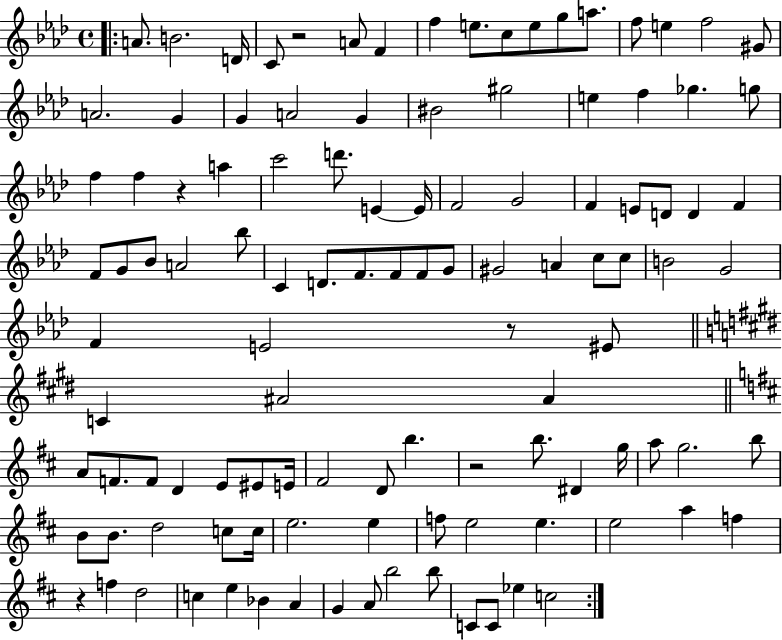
A4/e. B4/h. D4/s C4/e R/h A4/e F4/q F5/q E5/e. C5/e E5/e G5/e A5/e. F5/e E5/q F5/h G#4/e A4/h. G4/q G4/q A4/h G4/q B#4/h G#5/h E5/q F5/q Gb5/q. G5/e F5/q F5/q R/q A5/q C6/h D6/e. E4/q E4/s F4/h G4/h F4/q E4/e D4/e D4/q F4/q F4/e G4/e Bb4/e A4/h Bb5/e C4/q D4/e. F4/e. F4/e F4/e G4/e G#4/h A4/q C5/e C5/e B4/h G4/h F4/q E4/h R/e E#4/e C4/q A#4/h A#4/q A4/e F4/e. F4/e D4/q E4/e E#4/e E4/s F#4/h D4/e B5/q. R/h B5/e. D#4/q G5/s A5/e G5/h. B5/e B4/e B4/e. D5/h C5/e C5/s E5/h. E5/q F5/e E5/h E5/q. E5/h A5/q F5/q R/q F5/q D5/h C5/q E5/q Bb4/q A4/q G4/q A4/e B5/h B5/e C4/e C4/e Eb5/q C5/h